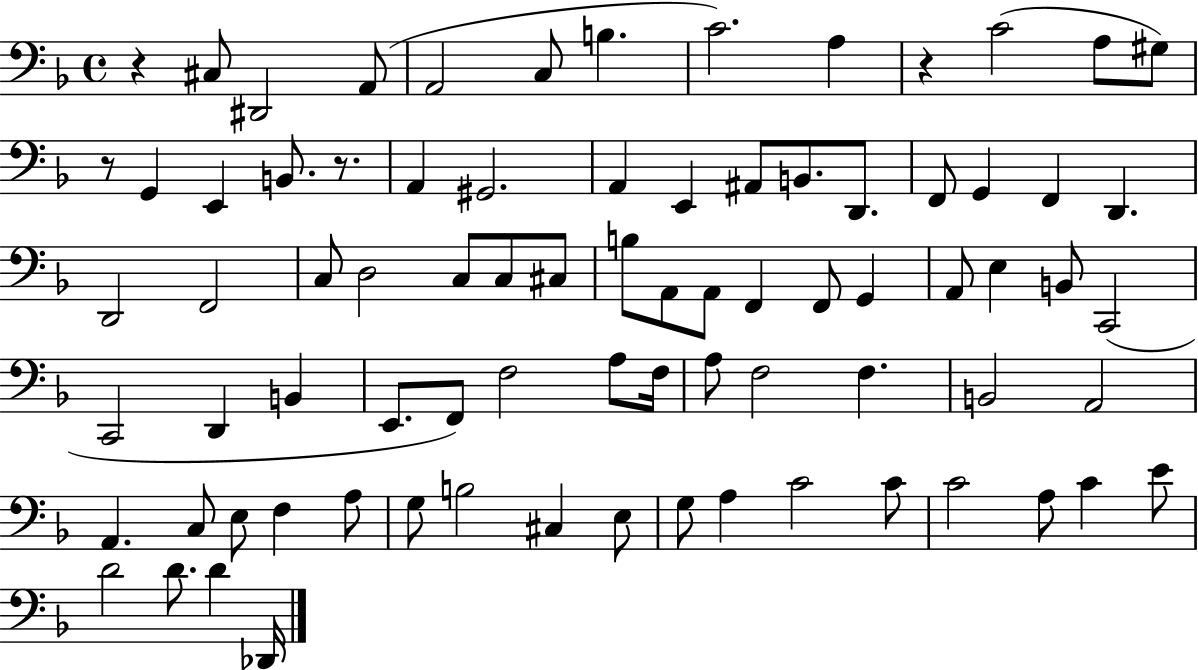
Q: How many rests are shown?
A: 4